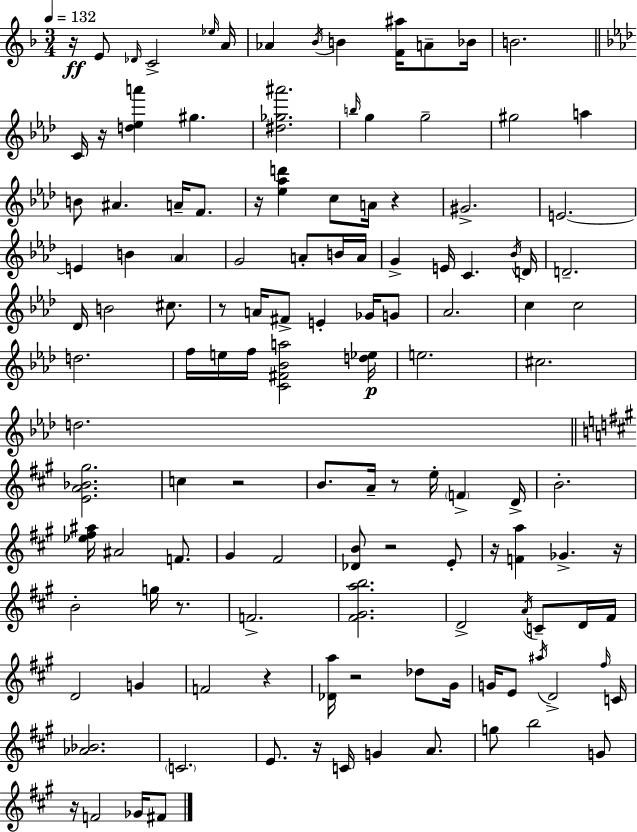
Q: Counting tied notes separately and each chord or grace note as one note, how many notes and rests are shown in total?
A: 128